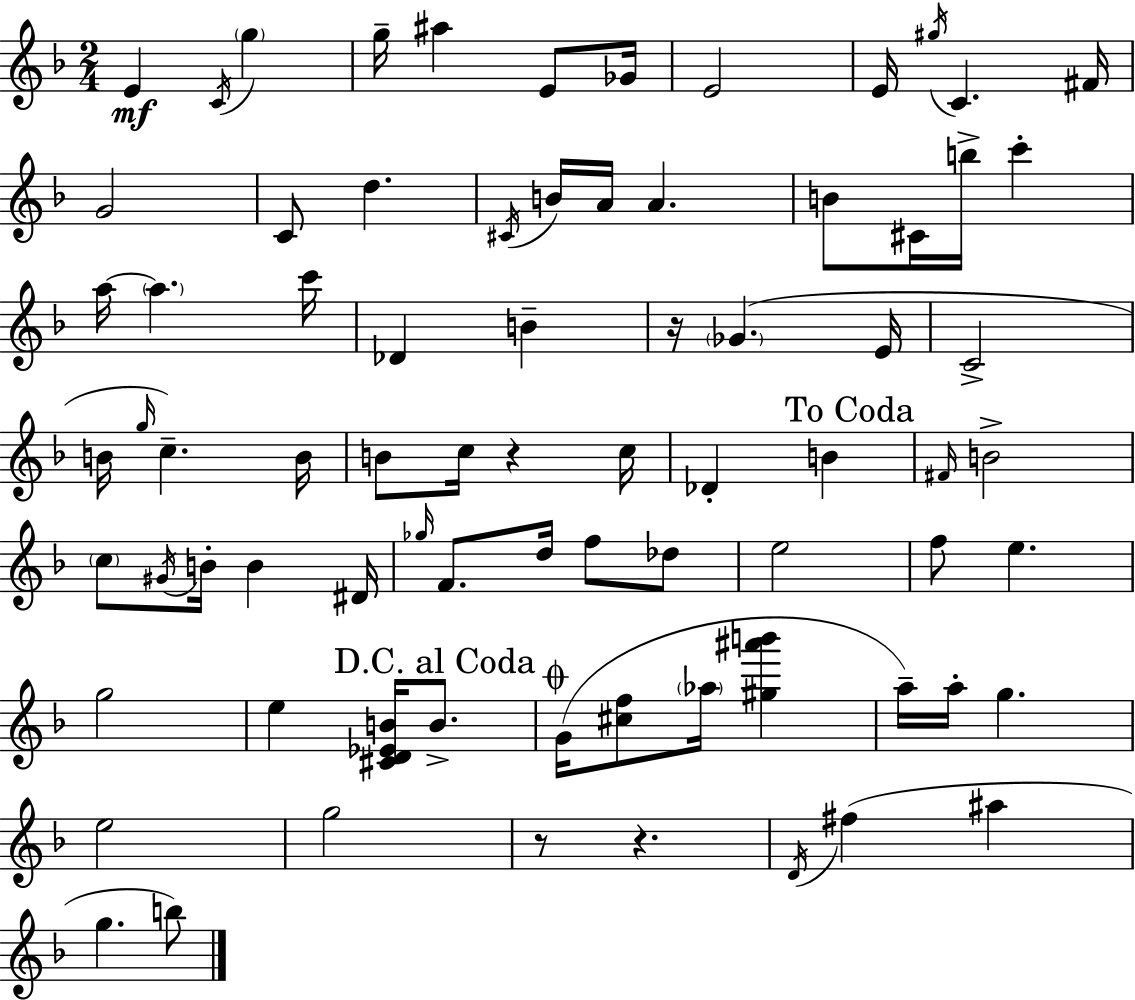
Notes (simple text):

E4/q {C4/s} G5/q G5/s A#5/q E4/e Gb4/s E4/h E4/s {G#5/s} C4/q. F#4/s G4/h C4/e D5/q. {C#4/s} B4/s A4/s A4/q. B4/e C#4/s B5/s C6/q A5/s A5/q. C6/s Db4/q B4/q R/s Gb4/q. E4/s C4/h B4/s {G5/s} C5/q. B4/s B4/e C5/s R/q C5/s Db4/q B4/q {F#4/s} B4/h C5/e {G#4/s} B4/s B4/q D#4/s {Gb5/s} F4/e. D5/s F5/e Db5/e E5/h F5/e E5/q. G5/h E5/q [C#4,D4,Eb4,B4]/s B4/e. G4/s [C#5,F5]/e Ab5/s [G#5,A#6,B6]/q A5/s A5/s G5/q. E5/h G5/h R/e R/q. {D4/s} F#5/q A#5/q G5/q. B5/e